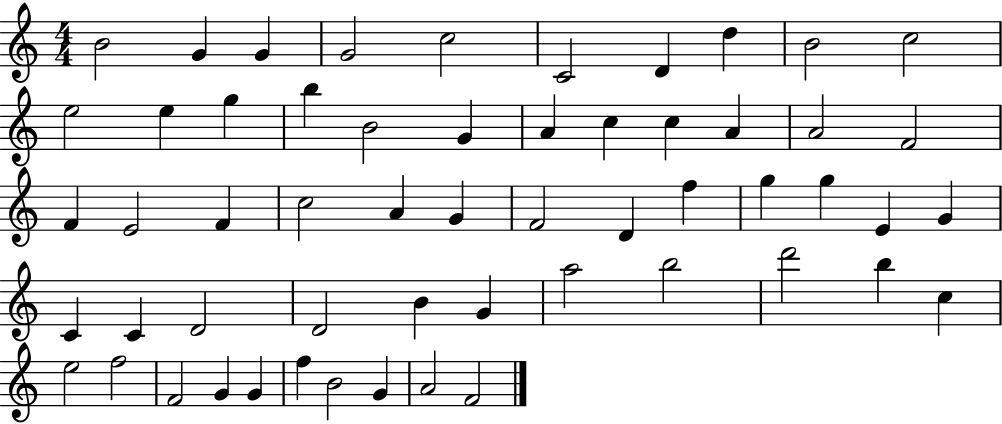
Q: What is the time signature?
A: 4/4